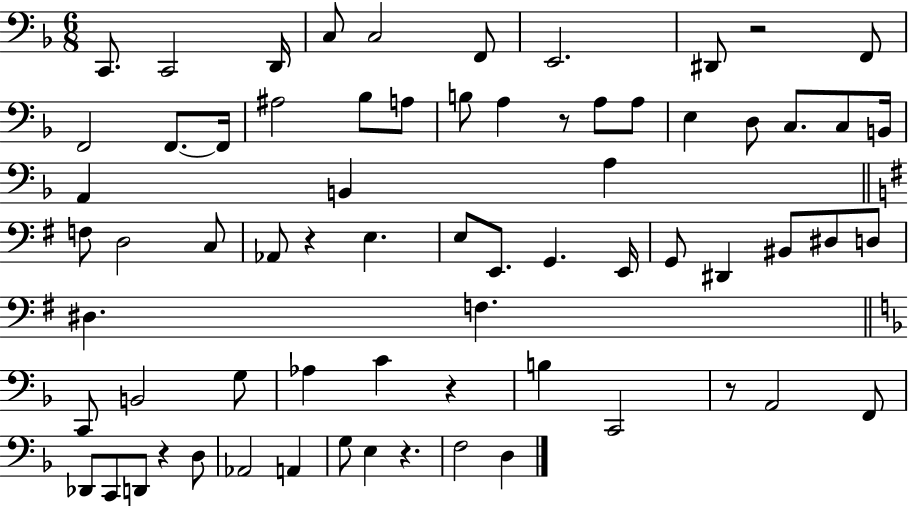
{
  \clef bass
  \numericTimeSignature
  \time 6/8
  \key f \major
  c,8. c,2 d,16 | c8 c2 f,8 | e,2. | dis,8 r2 f,8 | \break f,2 f,8.~ f,16 | ais2 bes8 a8 | b8 a4 r8 a8 a8 | e4 d8 c8. c8 b,16 | \break a,4 b,4 a4 | \bar "||" \break \key g \major f8 d2 c8 | aes,8 r4 e4. | e8 e,8. g,4. e,16 | g,8 dis,4 bis,8 dis8 d8 | \break dis4. f4. | \bar "||" \break \key d \minor c,8 b,2 g8 | aes4 c'4 r4 | b4 c,2 | r8 a,2 f,8 | \break des,8 c,8 d,8 r4 d8 | aes,2 a,4 | g8 e4 r4. | f2 d4 | \break \bar "|."
}